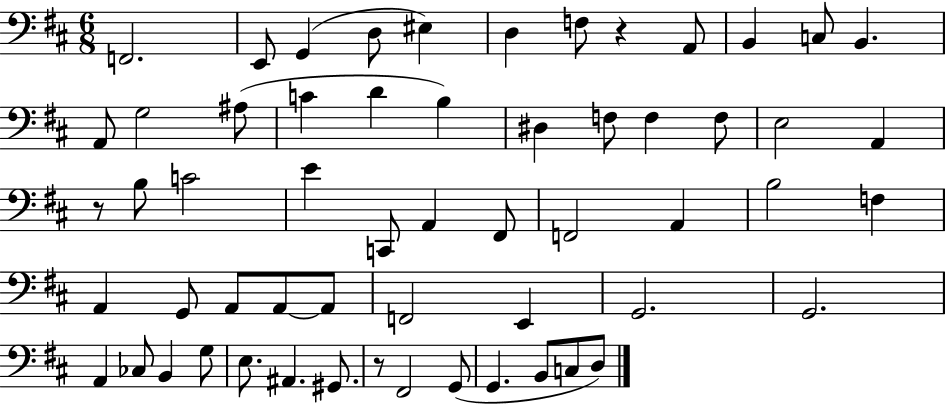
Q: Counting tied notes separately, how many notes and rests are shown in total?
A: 58